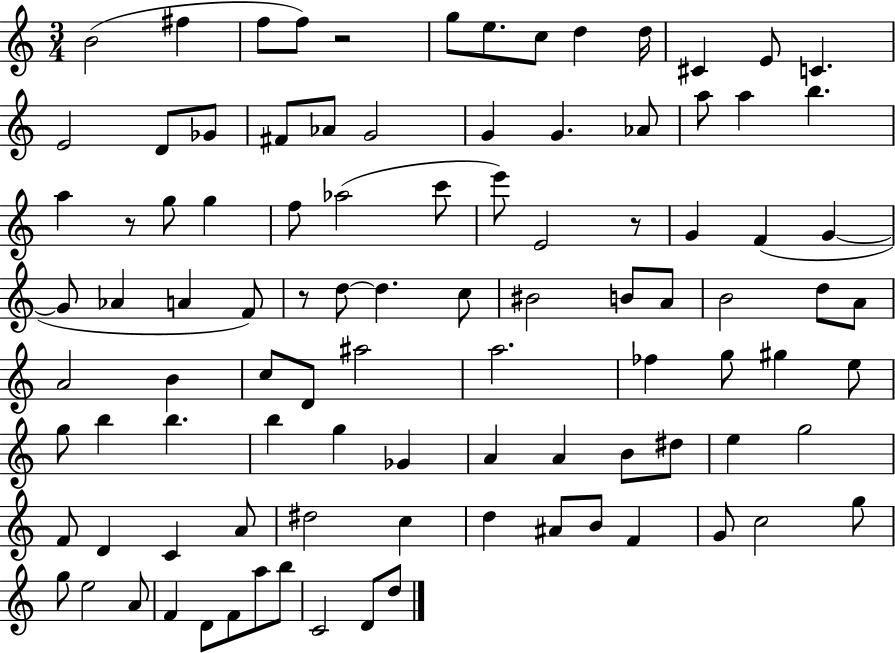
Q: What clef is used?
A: treble